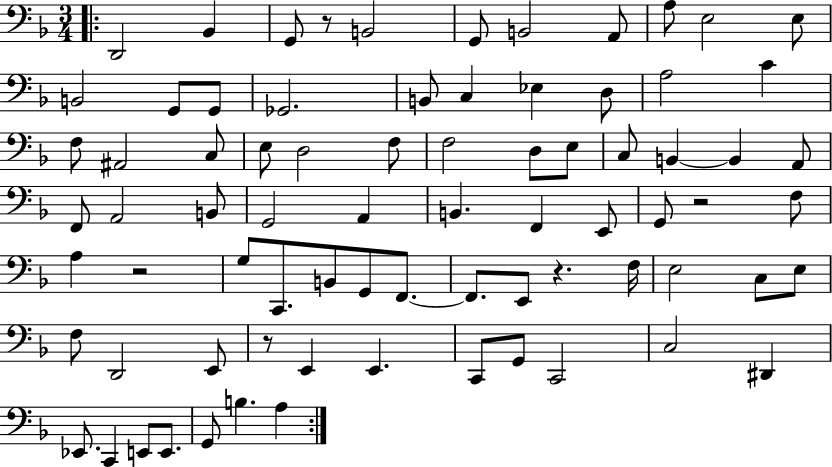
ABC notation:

X:1
T:
M:3/4
L:1/8
K:F clef=bass
|: D,,4 B,,2 | G,, z =B,,4 | G,, =B,,4 A,, | A, E,4 E, |
=B,,4 G,, G,, | _G,,6 | =B,, C,2 _E,2 D, | A,4 C2 |
F, ^A,,4 C, | E, D,4 F, | F,4 D, E, | C, =B,,2- =B,,2 A,, |
F,, A,,4 =B,, | G,,4 A,,2 | =B,,3 F,,2 E,, | G,, z4 F, |
A,2 z4 | G, C,,3/2 =B,, G,, F,,3/2- | F,,3/2 E,, z3 F,/2 | E,4 C, E, |
F, D,,4 E,, | z E,,2 E,,3 | C,, G,, C,,4 | C,4 ^D,,2 |
_E,,3/2 C,,2 =E,, =E,,3/2 | G,, =B,3 A,2 :|